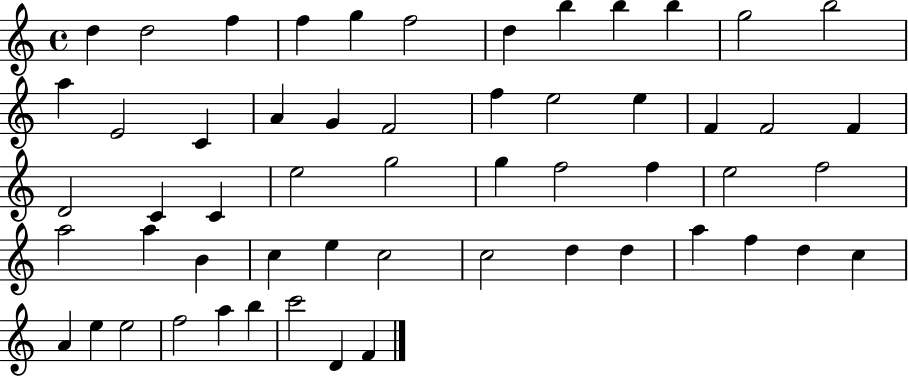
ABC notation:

X:1
T:
M:C
L:1/8
K:C
d2 d4 f2 | f2 g2 f4 | d2 b2 b2 b2 | g4 b4 |
a2 E4 C2 | A2 G2 F4 | f2 e4 e2 | F2 F4 F2 |
D4 C2 C2 | e4 g4 | g2 f4 f2 | e4 f4 |
a4 a2 B2 | c2 e2 c4 | c4 d2 d2 | a2 f2 d2 c2 |
A2 e2 e4 | f4 a2 b2 | c'4 D2 F2 |]